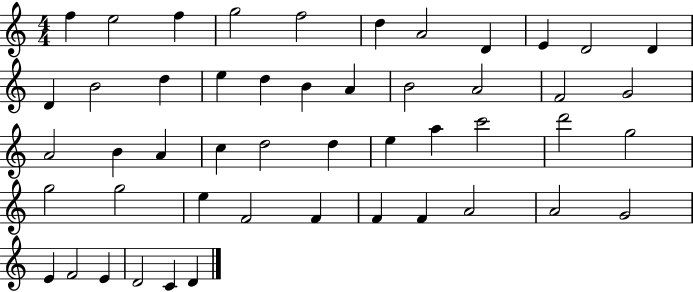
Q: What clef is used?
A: treble